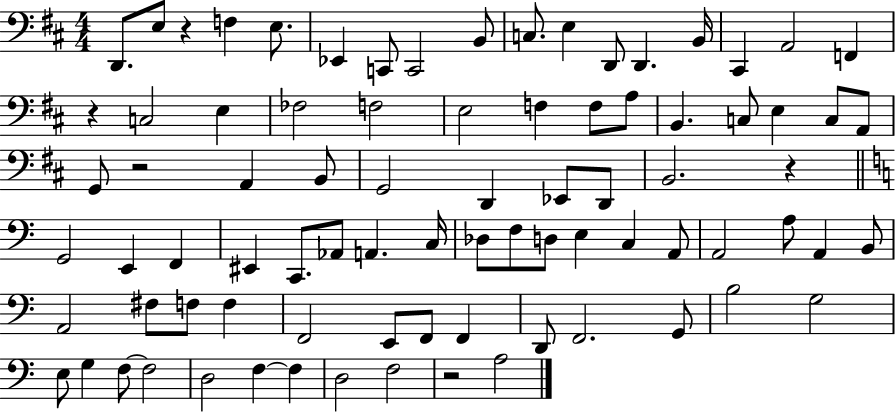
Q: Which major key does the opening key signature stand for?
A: D major